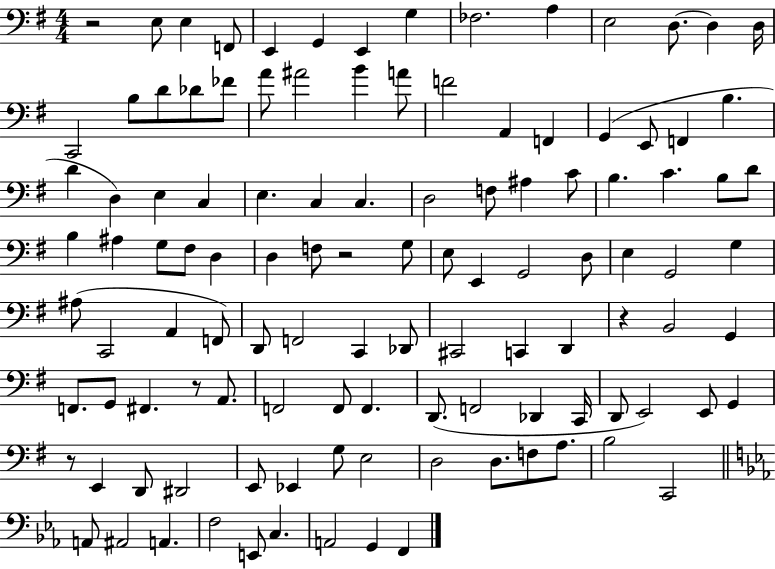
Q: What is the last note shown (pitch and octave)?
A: F2